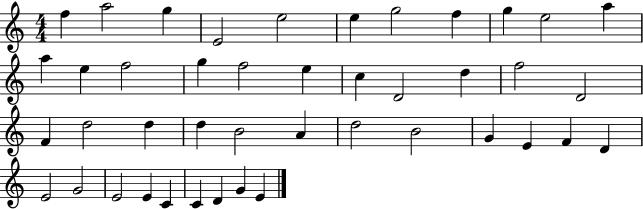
{
  \clef treble
  \numericTimeSignature
  \time 4/4
  \key c \major
  f''4 a''2 g''4 | e'2 e''2 | e''4 g''2 f''4 | g''4 e''2 a''4 | \break a''4 e''4 f''2 | g''4 f''2 e''4 | c''4 d'2 d''4 | f''2 d'2 | \break f'4 d''2 d''4 | d''4 b'2 a'4 | d''2 b'2 | g'4 e'4 f'4 d'4 | \break e'2 g'2 | e'2 e'4 c'4 | c'4 d'4 g'4 e'4 | \bar "|."
}